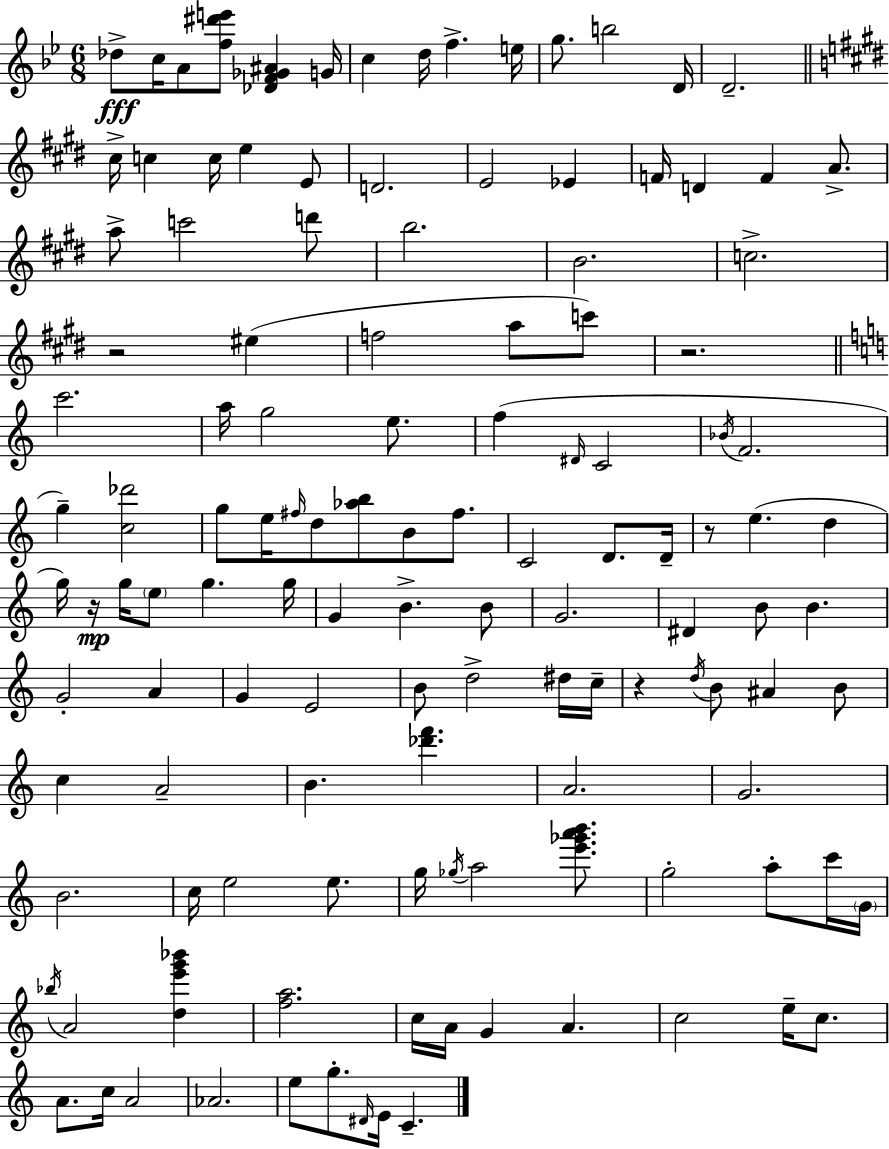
Db5/e C5/s A4/e [F5,D#6,E6]/e [Db4,F4,Gb4,A#4]/q G4/s C5/q D5/s F5/q. E5/s G5/e. B5/h D4/s D4/h. C#5/s C5/q C5/s E5/q E4/e D4/h. E4/h Eb4/q F4/s D4/q F4/q A4/e. A5/e C6/h D6/e B5/h. B4/h. C5/h. R/h E#5/q F5/h A5/e C6/e R/h. C6/h. A5/s G5/h E5/e. F5/q {D#4/s} C4/h {Bb4/s} F4/h. G5/q [C5,Db6]/h G5/e E5/s {F#5/s} D5/e [Ab5,B5]/e B4/e F#5/e. C4/h D4/e. D4/s R/e E5/q. D5/q G5/s R/s G5/s E5/e G5/q. G5/s G4/q B4/q. B4/e G4/h. D#4/q B4/e B4/q. G4/h A4/q G4/q E4/h B4/e D5/h D#5/s C5/s R/q {D5/s} B4/e A#4/q B4/e C5/q A4/h B4/q. [Db6,F6]/q. A4/h. G4/h. B4/h. C5/s E5/h E5/e. G5/s {Gb5/s} A5/h [E6,Gb6,A6,B6]/e. G5/h A5/e C6/s G4/s {Bb5/s} A4/h [D5,E6,G6,Bb6]/q [F5,A5]/h. C5/s A4/s G4/q A4/q. C5/h E5/s C5/e. A4/e. C5/s A4/h Ab4/h. E5/e G5/e. {D#4/s} E4/s C4/q.